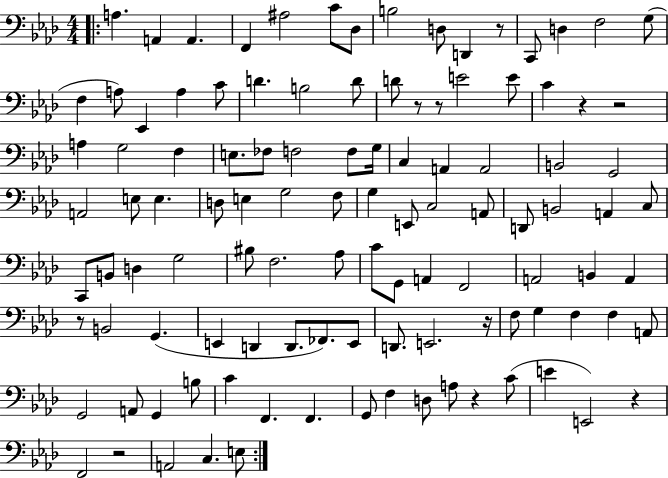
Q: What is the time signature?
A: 4/4